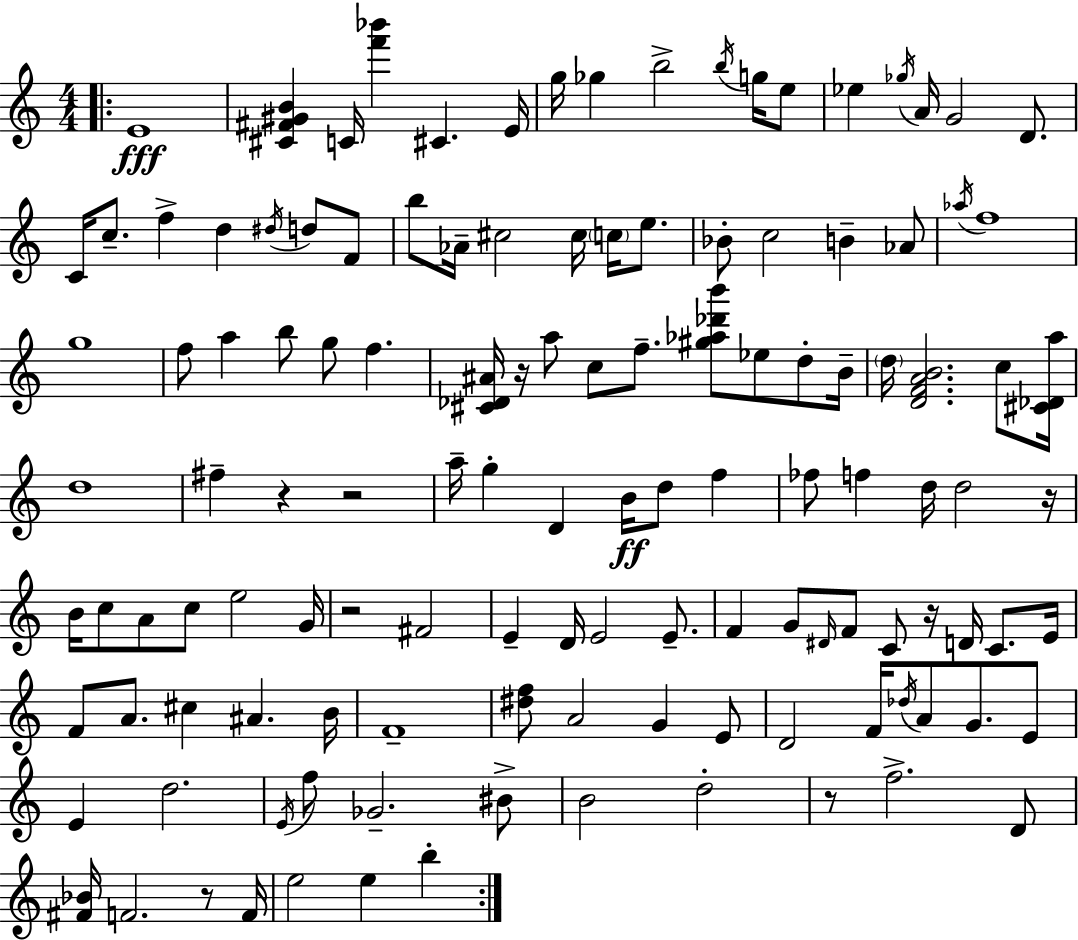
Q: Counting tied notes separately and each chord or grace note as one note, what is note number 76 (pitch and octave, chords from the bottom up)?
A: E4